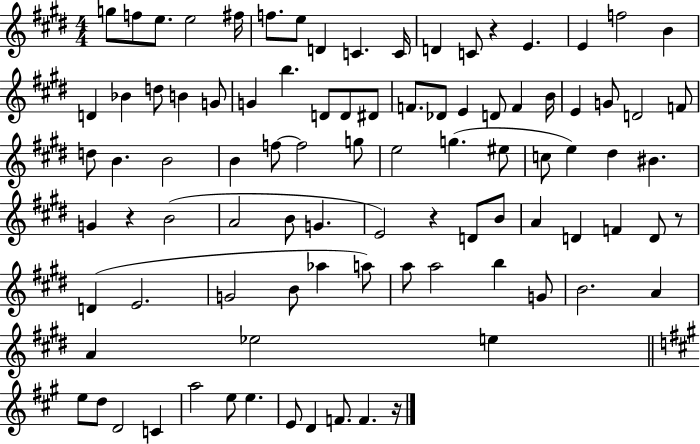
G5/e F5/e E5/e. E5/h F#5/s F5/e. E5/e D4/q C4/q. C4/s D4/q C4/e R/q E4/q. E4/q F5/h B4/q D4/q Bb4/q D5/e B4/q G4/e G4/q B5/q. D4/e D4/e D#4/e F4/e. Db4/e E4/q D4/e F4/q B4/s E4/q G4/e D4/h F4/e D5/e B4/q. B4/h B4/q F5/e F5/h G5/e E5/h G5/q. E#5/e C5/e E5/q D#5/q B#4/q. G4/q R/q B4/h A4/h B4/e G4/q. E4/h R/q D4/e B4/e A4/q D4/q F4/q D4/e R/e D4/q E4/h. G4/h B4/e Ab5/q A5/e A5/e A5/h B5/q G4/e B4/h. A4/q A4/q Eb5/h E5/q E5/e D5/e D4/h C4/q A5/h E5/e E5/q. E4/e D4/q F4/e. F4/q. R/s